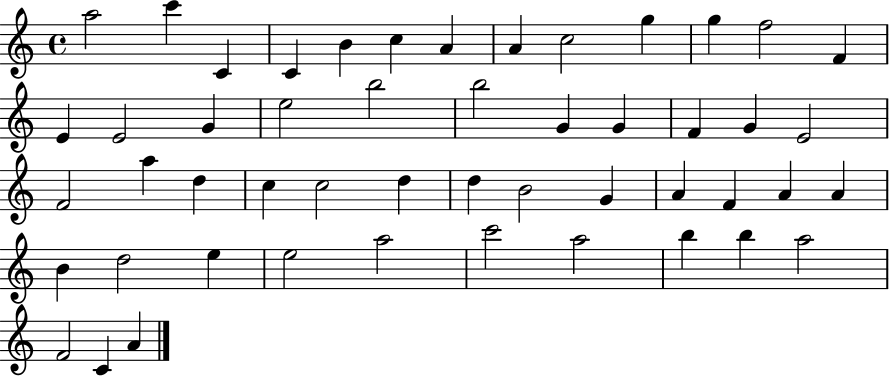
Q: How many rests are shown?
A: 0